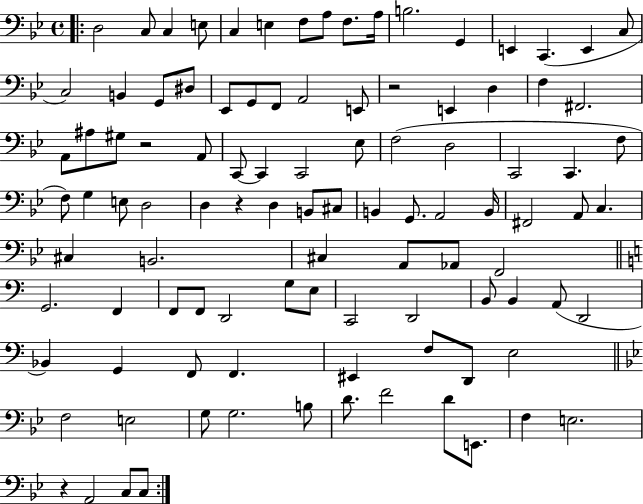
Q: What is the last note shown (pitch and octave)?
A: C3